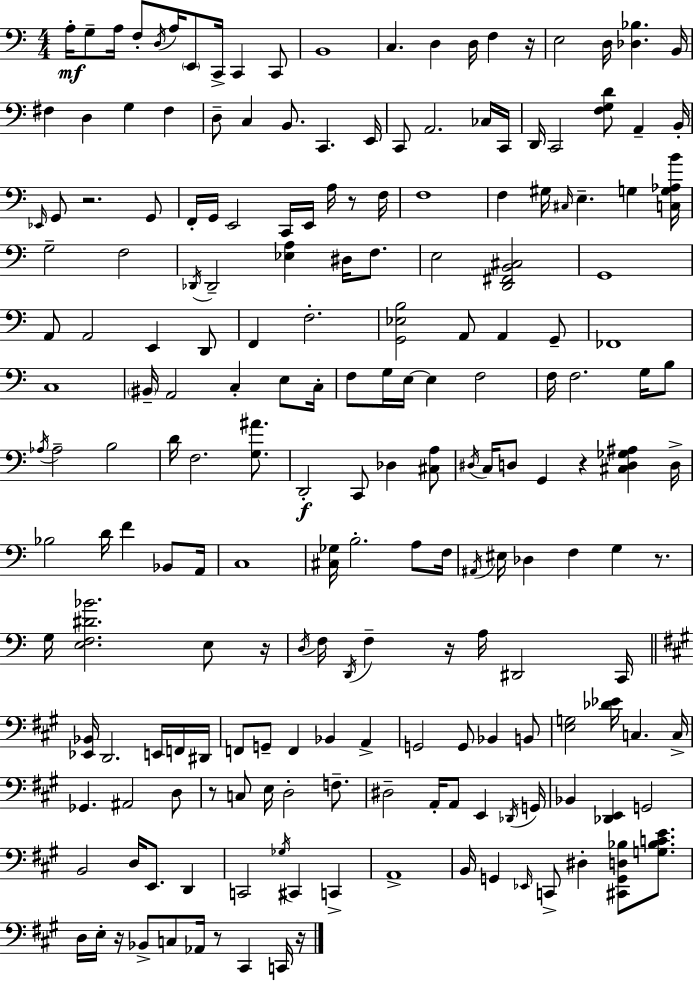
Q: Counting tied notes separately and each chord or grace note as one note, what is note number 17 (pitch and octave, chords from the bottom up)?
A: D3